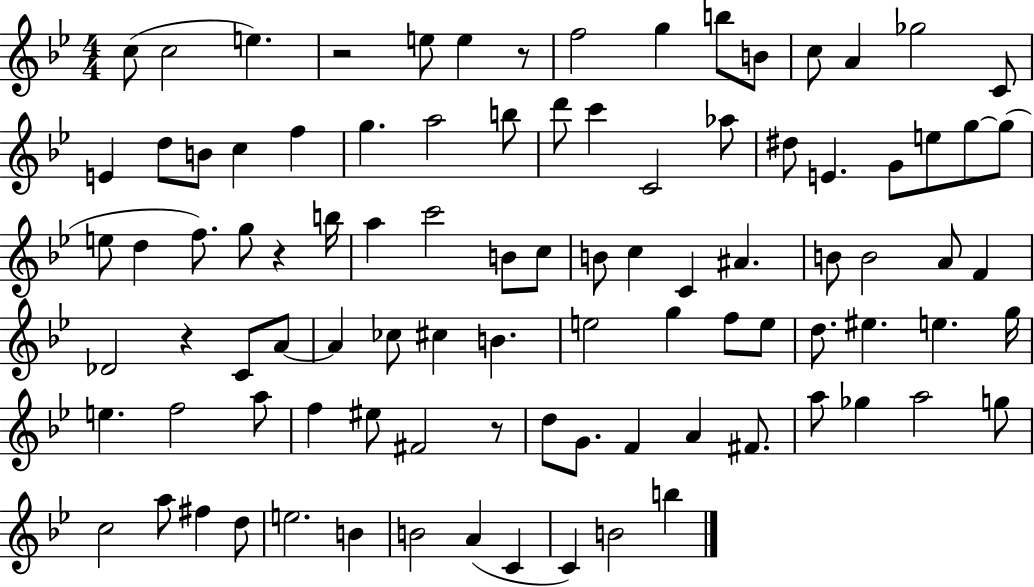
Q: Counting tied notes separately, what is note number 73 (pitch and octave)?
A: A4